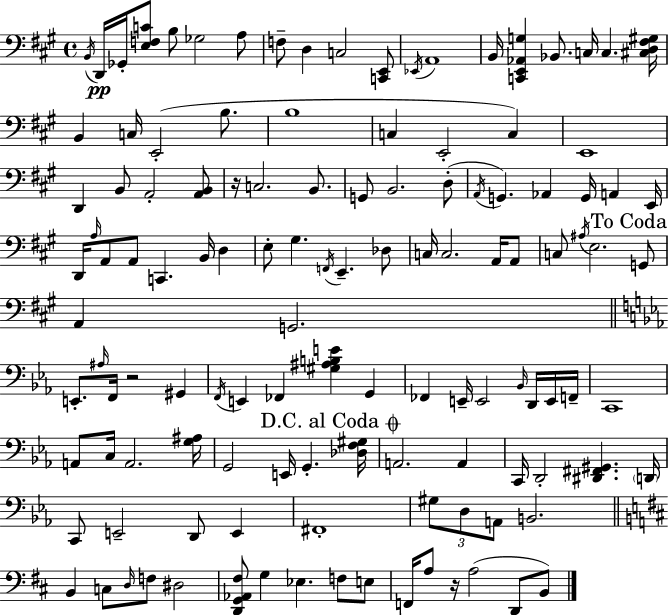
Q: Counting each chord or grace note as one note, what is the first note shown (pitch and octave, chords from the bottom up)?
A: B2